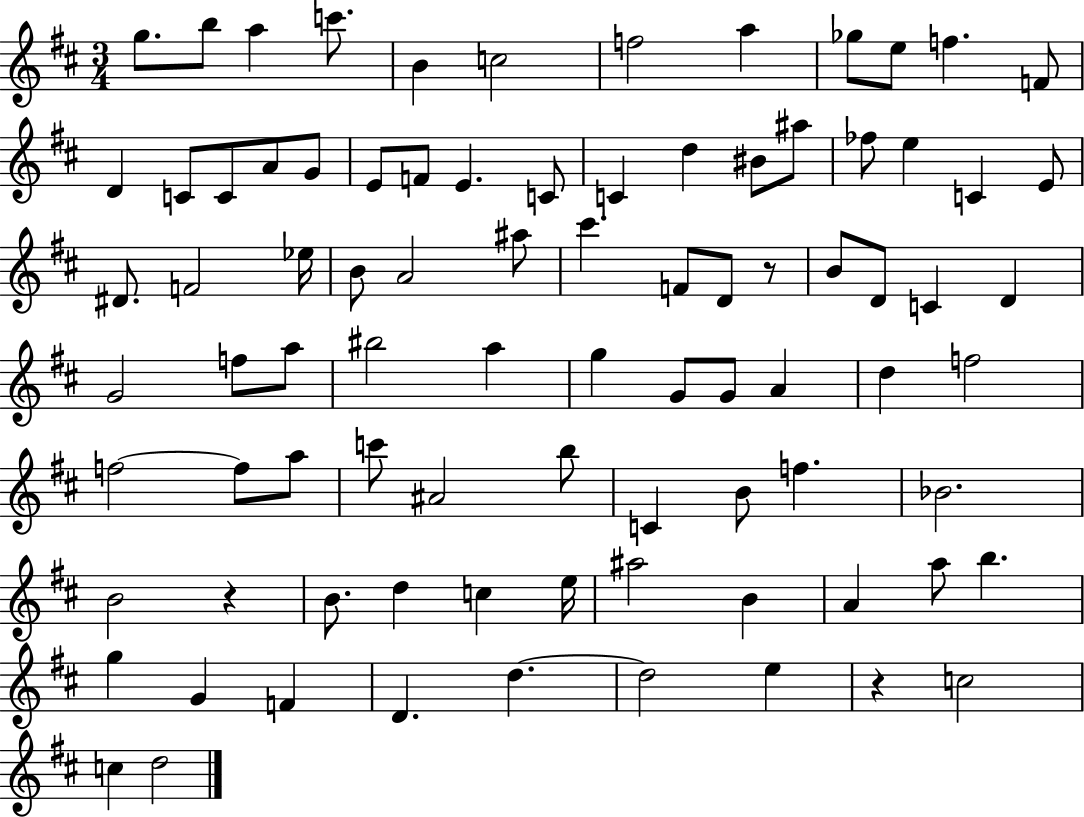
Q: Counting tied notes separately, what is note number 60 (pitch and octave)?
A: C4